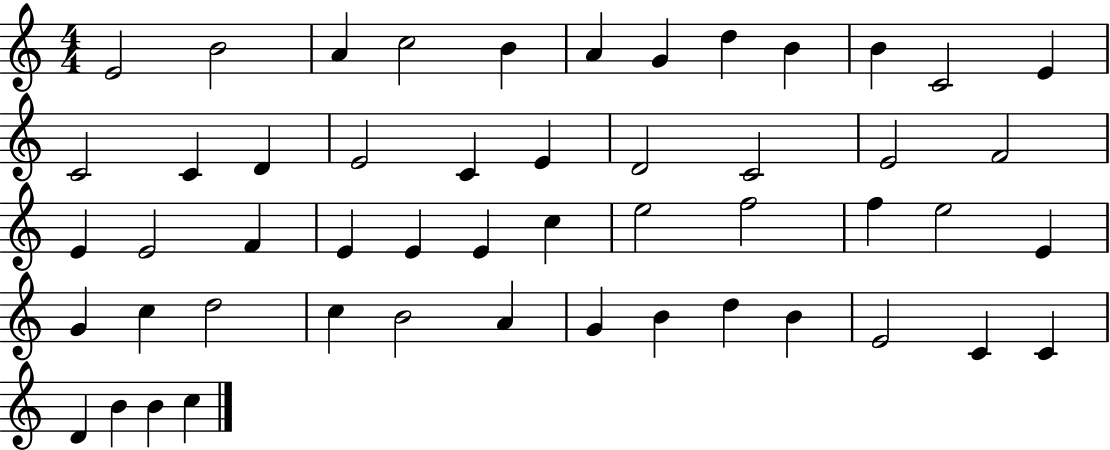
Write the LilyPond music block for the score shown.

{
  \clef treble
  \numericTimeSignature
  \time 4/4
  \key c \major
  e'2 b'2 | a'4 c''2 b'4 | a'4 g'4 d''4 b'4 | b'4 c'2 e'4 | \break c'2 c'4 d'4 | e'2 c'4 e'4 | d'2 c'2 | e'2 f'2 | \break e'4 e'2 f'4 | e'4 e'4 e'4 c''4 | e''2 f''2 | f''4 e''2 e'4 | \break g'4 c''4 d''2 | c''4 b'2 a'4 | g'4 b'4 d''4 b'4 | e'2 c'4 c'4 | \break d'4 b'4 b'4 c''4 | \bar "|."
}